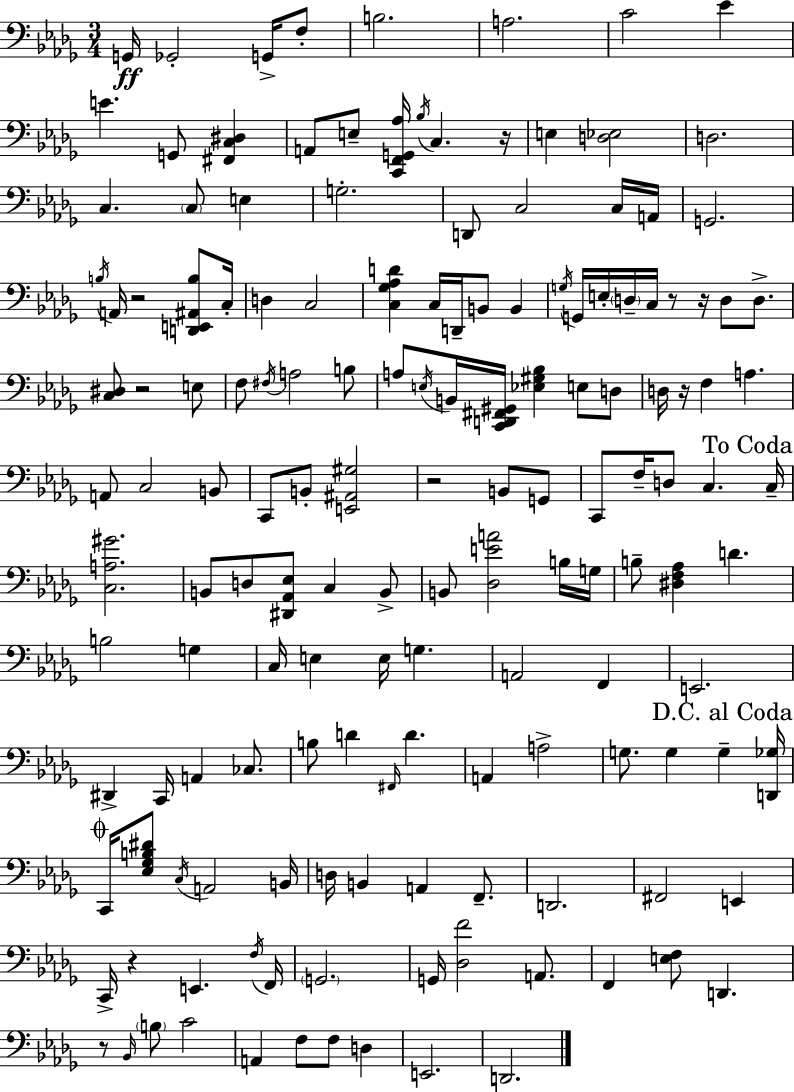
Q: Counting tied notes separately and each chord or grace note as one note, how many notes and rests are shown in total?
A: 152